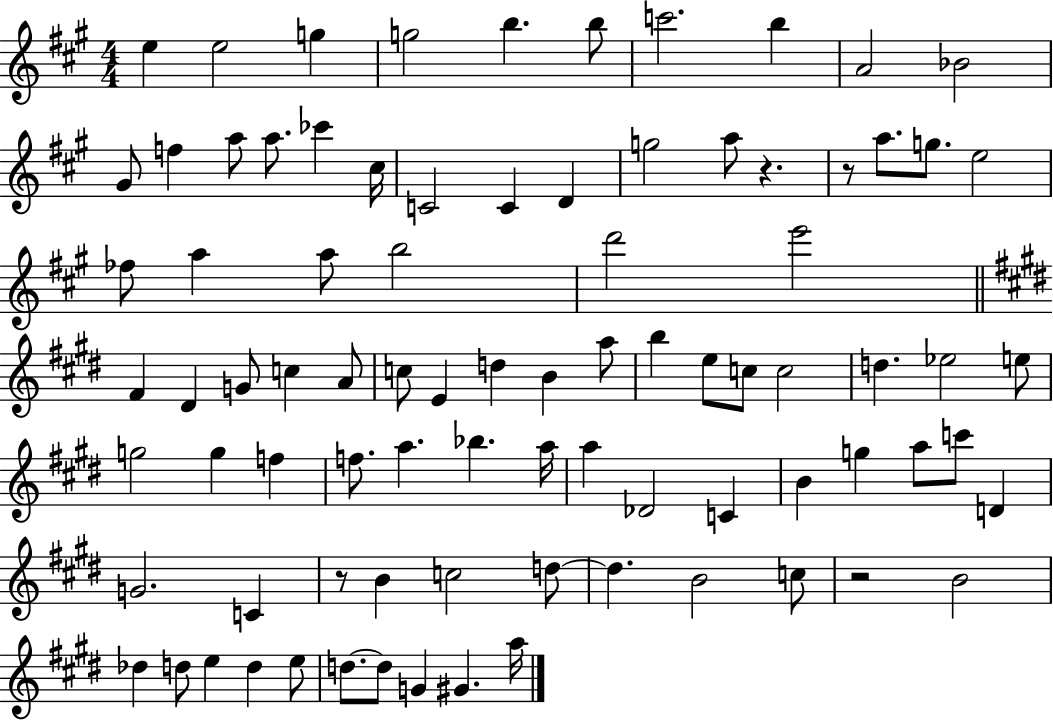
E5/q E5/h G5/q G5/h B5/q. B5/e C6/h. B5/q A4/h Bb4/h G#4/e F5/q A5/e A5/e. Cb6/q C#5/s C4/h C4/q D4/q G5/h A5/e R/q. R/e A5/e. G5/e. E5/h Fb5/e A5/q A5/e B5/h D6/h E6/h F#4/q D#4/q G4/e C5/q A4/e C5/e E4/q D5/q B4/q A5/e B5/q E5/e C5/e C5/h D5/q. Eb5/h E5/e G5/h G5/q F5/q F5/e. A5/q. Bb5/q. A5/s A5/q Db4/h C4/q B4/q G5/q A5/e C6/e D4/q G4/h. C4/q R/e B4/q C5/h D5/e D5/q. B4/h C5/e R/h B4/h Db5/q D5/e E5/q D5/q E5/e D5/e. D5/e G4/q G#4/q. A5/s